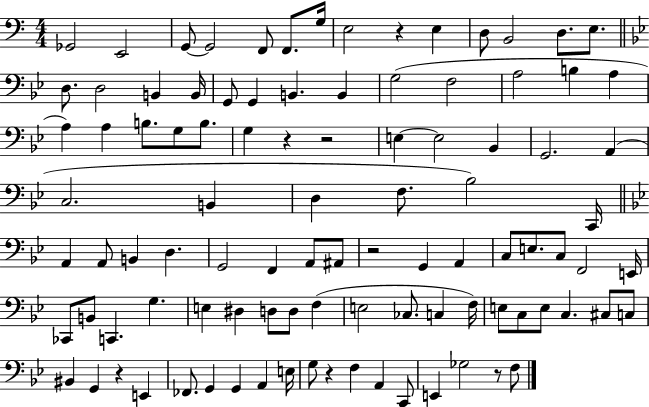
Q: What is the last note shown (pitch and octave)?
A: F3